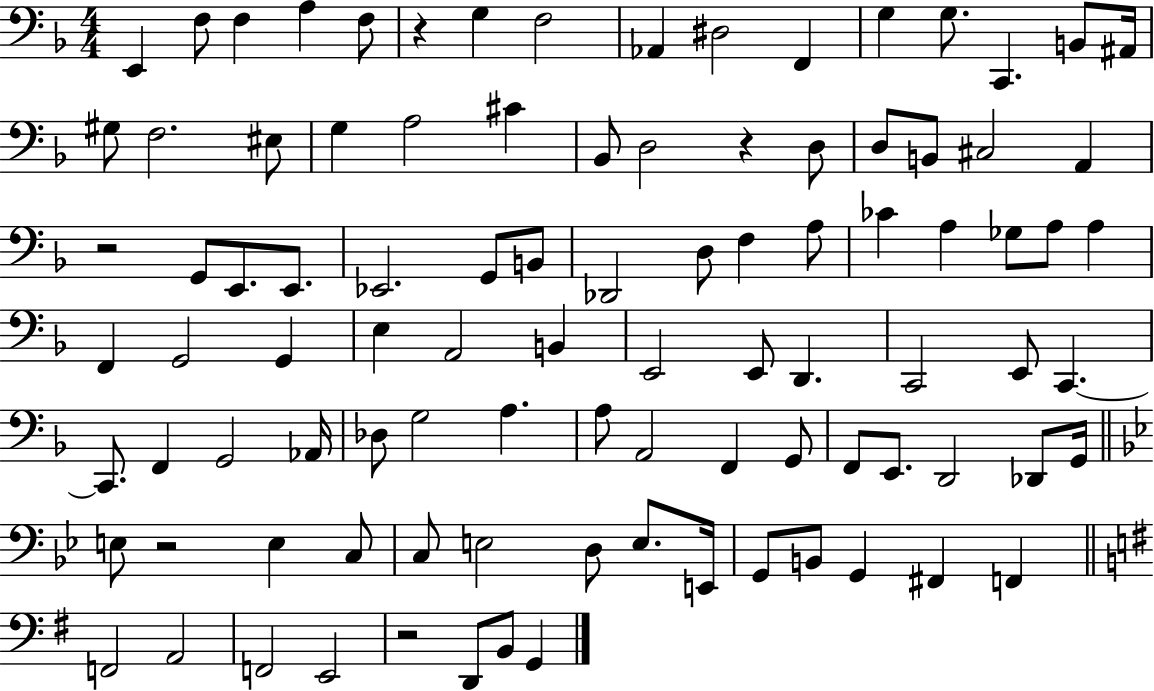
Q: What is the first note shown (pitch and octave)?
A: E2